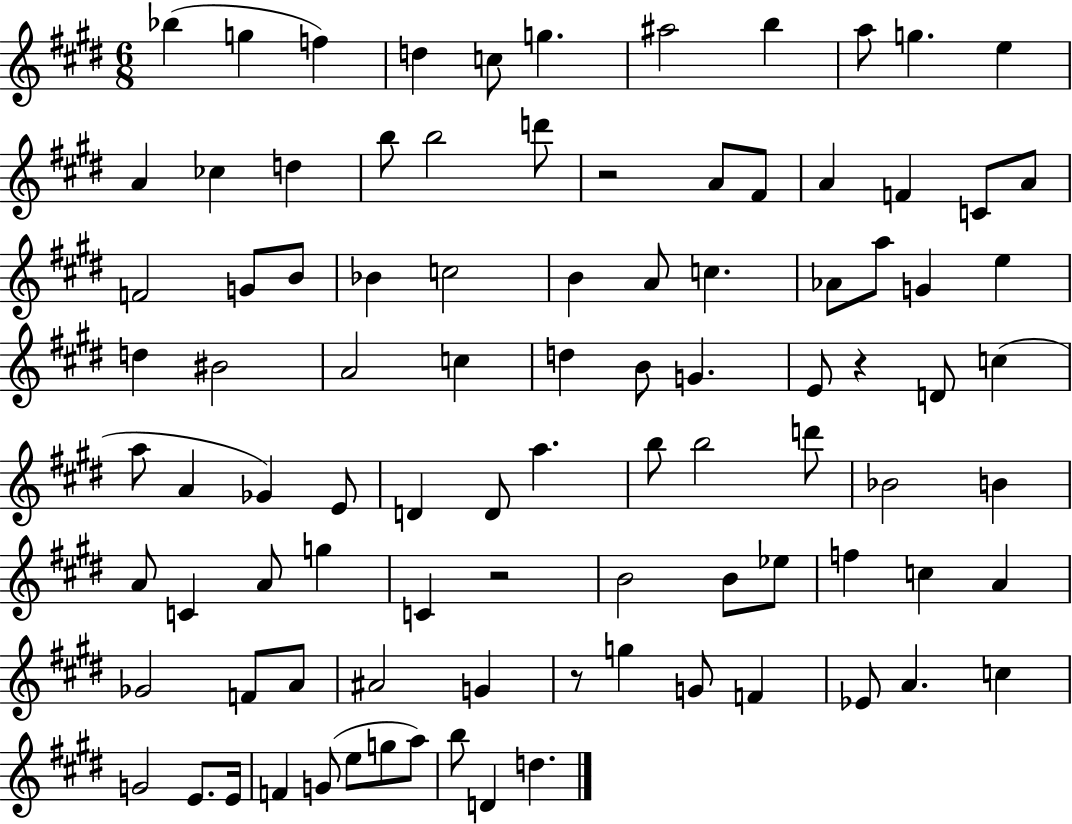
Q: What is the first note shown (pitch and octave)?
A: Bb5